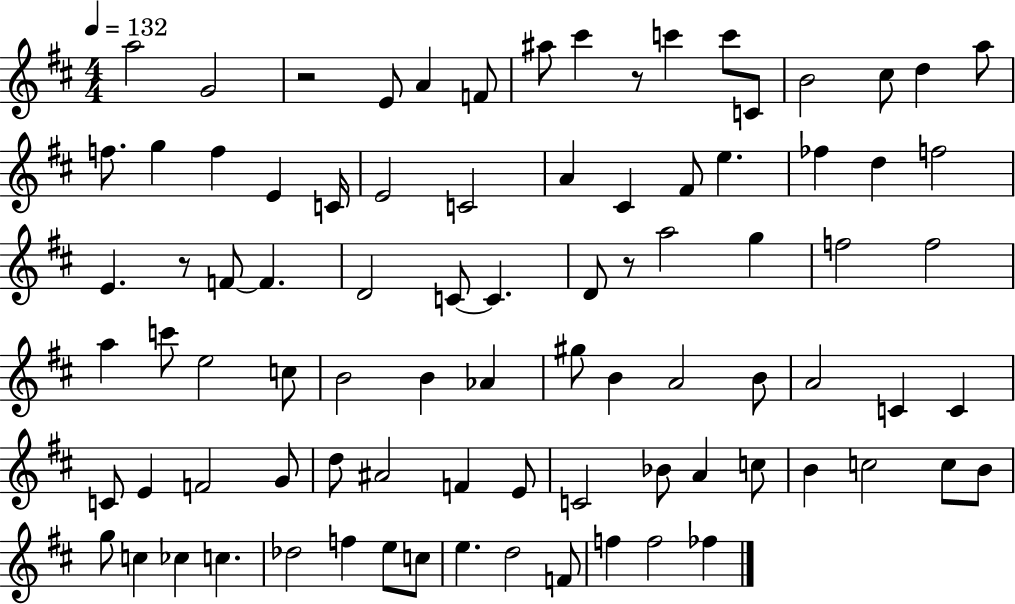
X:1
T:
M:4/4
L:1/8
Q:1/4=132
K:D
a4 G4 | z4 E A2 =F | ^a c'2 z =c'2 =c' =C | B4 c d2 a |
=f3/2 g2 =f2 E2 =C/2 | E4 =C4 | A2 C2 F e3 | _f2 d2 =f4 |
E3 z =F- =F3 | D4 =C- =C3 | D z a4 g2 | =f4 =f4 |
a2 =c' e4 =c | B4 B2 _A2 | ^g B2 A4 B | A4 =C2 =C2 |
=C E2 =F4 G | d ^A4 =F2 E | =C4 _B A2 =c | B2 =c4 =c B |
g =c2 _c2 =c3 | _d4 =f2 e =c | e3 d4 =F | =f2 =f4 _f2 |]